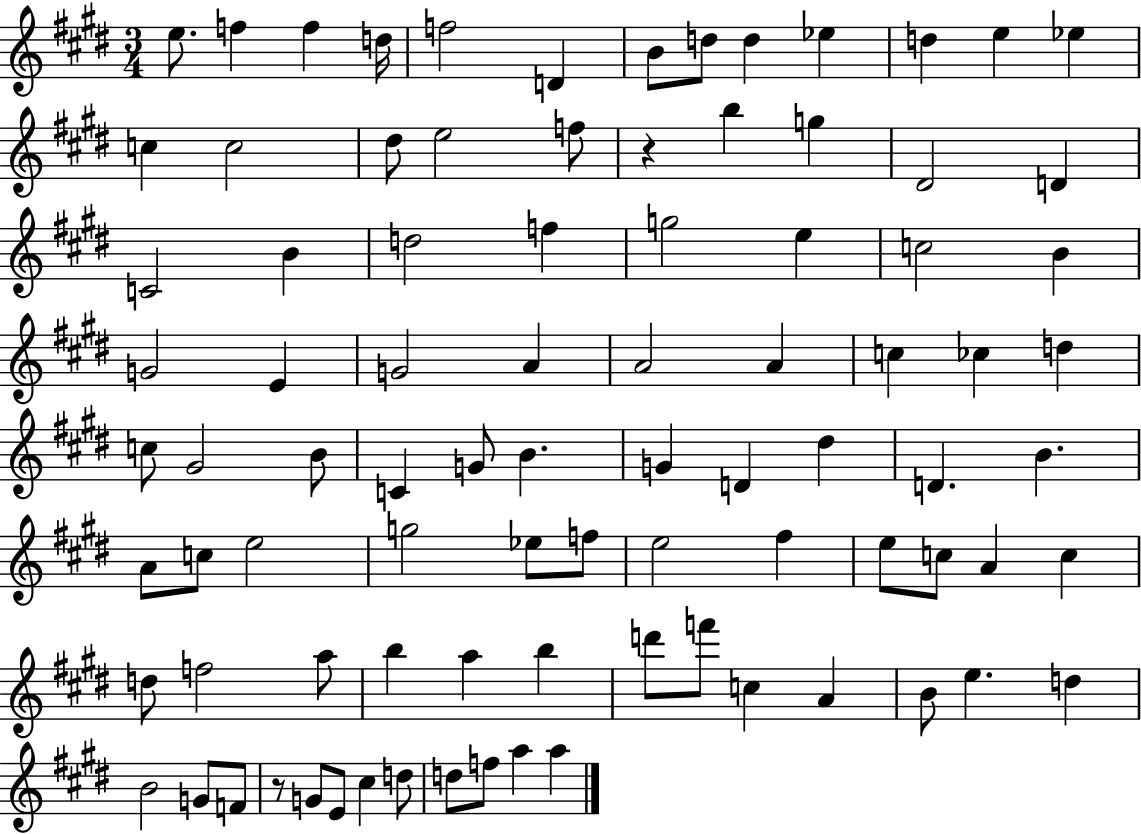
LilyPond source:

{
  \clef treble
  \numericTimeSignature
  \time 3/4
  \key e \major
  e''8. f''4 f''4 d''16 | f''2 d'4 | b'8 d''8 d''4 ees''4 | d''4 e''4 ees''4 | \break c''4 c''2 | dis''8 e''2 f''8 | r4 b''4 g''4 | dis'2 d'4 | \break c'2 b'4 | d''2 f''4 | g''2 e''4 | c''2 b'4 | \break g'2 e'4 | g'2 a'4 | a'2 a'4 | c''4 ces''4 d''4 | \break c''8 gis'2 b'8 | c'4 g'8 b'4. | g'4 d'4 dis''4 | d'4. b'4. | \break a'8 c''8 e''2 | g''2 ees''8 f''8 | e''2 fis''4 | e''8 c''8 a'4 c''4 | \break d''8 f''2 a''8 | b''4 a''4 b''4 | d'''8 f'''8 c''4 a'4 | b'8 e''4. d''4 | \break b'2 g'8 f'8 | r8 g'8 e'8 cis''4 d''8 | d''8 f''8 a''4 a''4 | \bar "|."
}